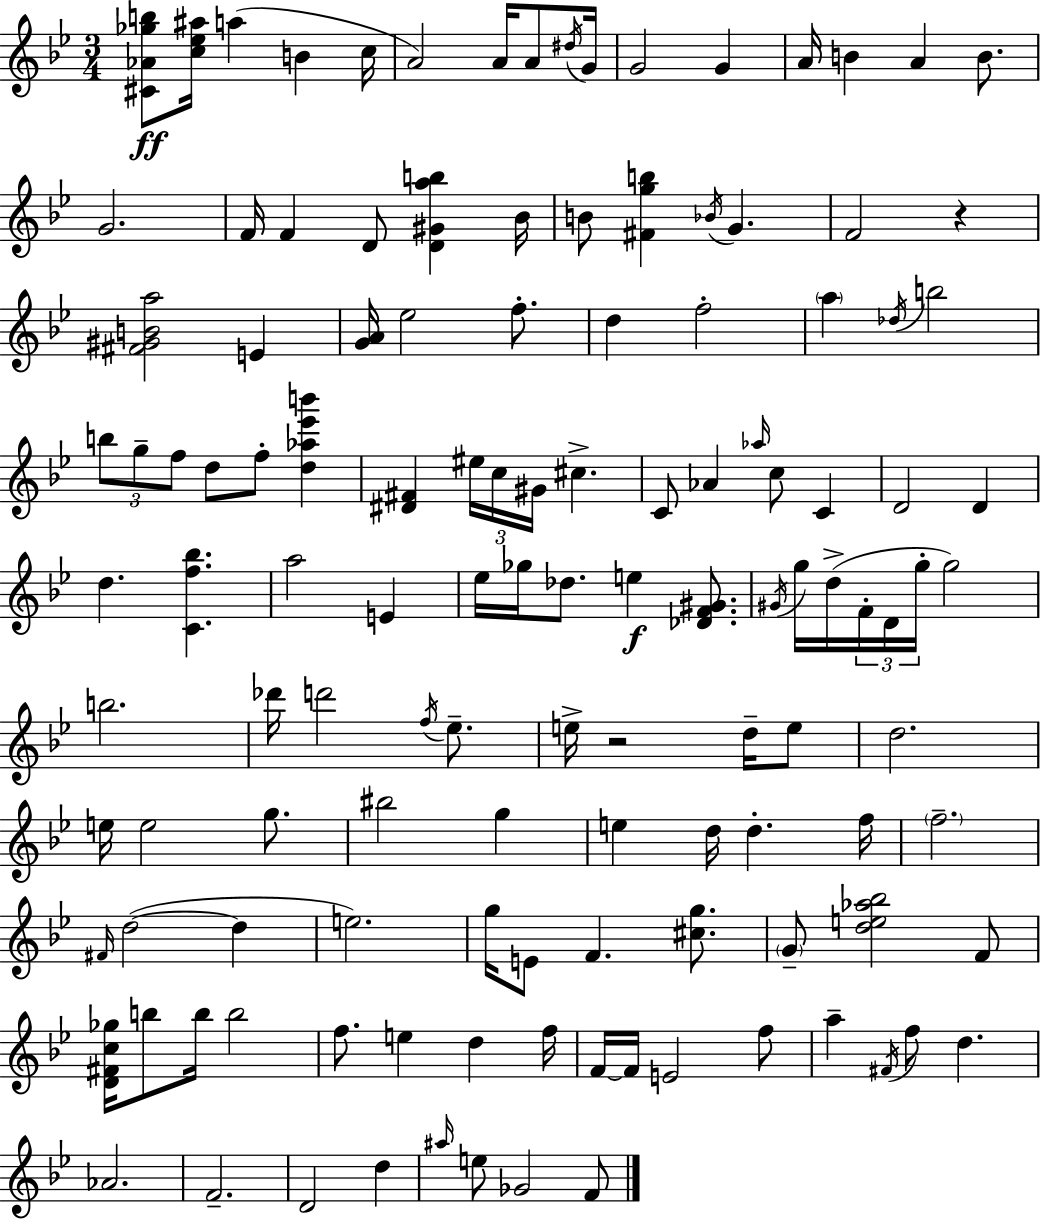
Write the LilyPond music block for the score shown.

{
  \clef treble
  \numericTimeSignature
  \time 3/4
  \key g \minor
  <cis' aes' ges'' b''>8\ff <c'' ees'' ais''>16 a''4( b'4 c''16 | a'2) a'16 a'8 \acciaccatura { dis''16 } g'16 | g'2 g'4 | a'16 b'4 a'4 b'8. | \break g'2. | f'16 f'4 d'8 <d' gis' a'' b''>4 bes'16 | b'8 <fis' g'' b''>4 \acciaccatura { bes'16 } g'4. | f'2 r4 | \break <fis' gis' b' a''>2 e'4 | <g' a'>16 ees''2 f''8.-. | d''4 f''2-. | \parenthesize a''4 \acciaccatura { des''16 } b''2 | \break \tuplet 3/2 { b''8 g''8-- f''8 } d''8 f''8-. <d'' aes'' ees''' b'''>4 | <dis' fis'>4 \tuplet 3/2 { eis''16 c''16 gis'16 } cis''4.-> | c'8 aes'4 \grace { aes''16 } c''8 c'4 | d'2 d'4 | \break d''4. <c' f'' bes''>4. | a''2 e'4 | ees''16 ges''16 des''8. e''4\f <des' f' gis'>8. | \acciaccatura { gis'16 } g''16 d''16->( \tuplet 3/2 { f'16-. d'16 g''16-. } g''2) | \break b''2. | des'''16 d'''2 \acciaccatura { f''16 } ees''8.-- | e''16-> r2 d''16-- e''8 | d''2. | \break e''16 e''2 g''8. | bis''2 g''4 | e''4 d''16 d''4.-. f''16 | \parenthesize f''2.-- | \break \grace { fis'16 }( d''2~ d''4 | e''2.) | g''16 e'8 f'4. <cis'' g''>8. | \parenthesize g'8-- <d'' e'' aes'' bes''>2 f'8 | \break <d' fis' c'' ges''>16 b''8 b''16 b''2 | f''8. e''4 d''4 f''16 | f'16~ f'16 e'2 f''8 | a''4-- \acciaccatura { fis'16 } f''8 d''4. | \break aes'2. | f'2.-- | d'2 d''4 | \grace { ais''16 } e''8 ges'2 f'8 | \break \bar "|."
}